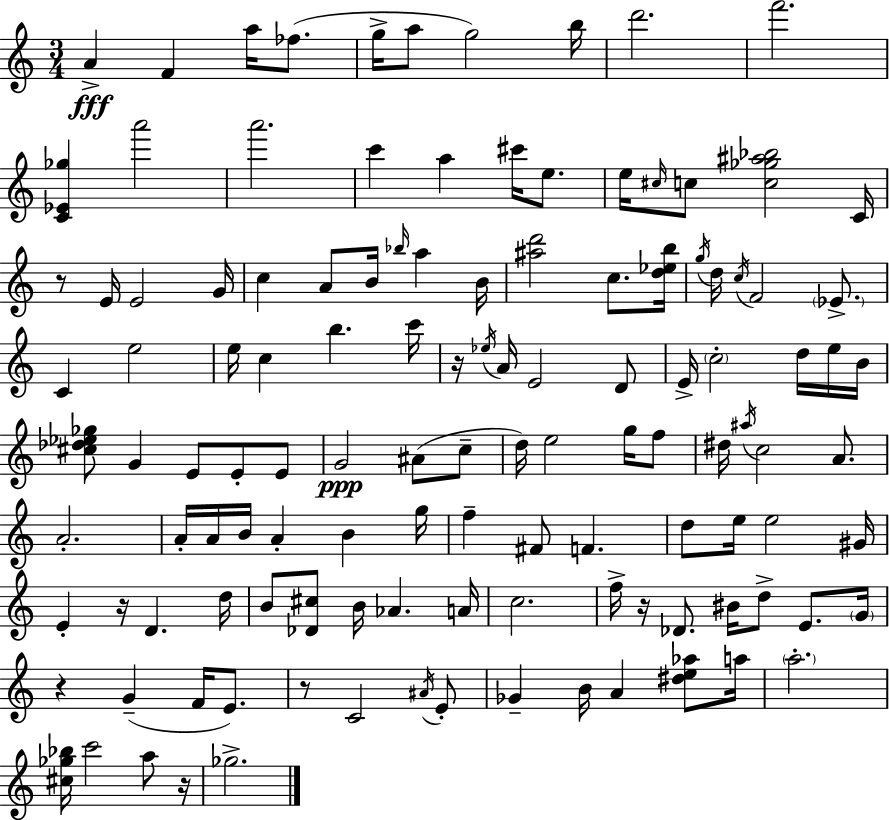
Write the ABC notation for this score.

X:1
T:
M:3/4
L:1/8
K:Am
!fff!!accent!A2 F2 a/2 (_f3/2 | !accent!g/2 a g4) b/2 | d'6 | f'6 |
[C_E_g]2 a'4 | a'6 | c'2 a2 ^c'/2 e3/2 | e/2 {^c/2} =c [=c_g^a_b]4 =C/2 |
z E/2 E4 G/2 | c2 A B/2 {_b/2} a2 =B/2 | [^ad']4 c3/2 [d_eb]/2 | {/g/2} d/2 {/c/2} F4 !accent!_E3/2 |
C2 e4 | e/2 c2 b3 c'/2 | z/2 {/_e/2} A/2 =E4 D | !accent!E/2 .c4 d/2 e/2 B/2 |
[^c_d_e_g] =G2 =E .=E =E | !ppp!G4 (^A !tenuto!c | d/2) e4 g/2 f | ^d/2 {/^a/2} c4 =A3/2 |
.A6 | .A/2 A/2 B/2 .A2 B2 g/2 | !tenuto!f2 ^F =F3 | d e/2 e4 ^G/2 |
.E2 z/2 D3 d/2 | B [_D^c] B/2 _A3 =A/2 | c6 | !accent!f/2 z/2 _D3/2 ^B/2 !accent!=d E3/2 G/2 |
z2 (!tenuto!G2 F/2 E3/2) | z C4 {/^A/2} .E | !tenuto!_G2 B/2 A2 [^de_a] =a/2 | .a6 |
[^c_g_b]/2 =c'4 a z/2 | !accent!_g6 |]